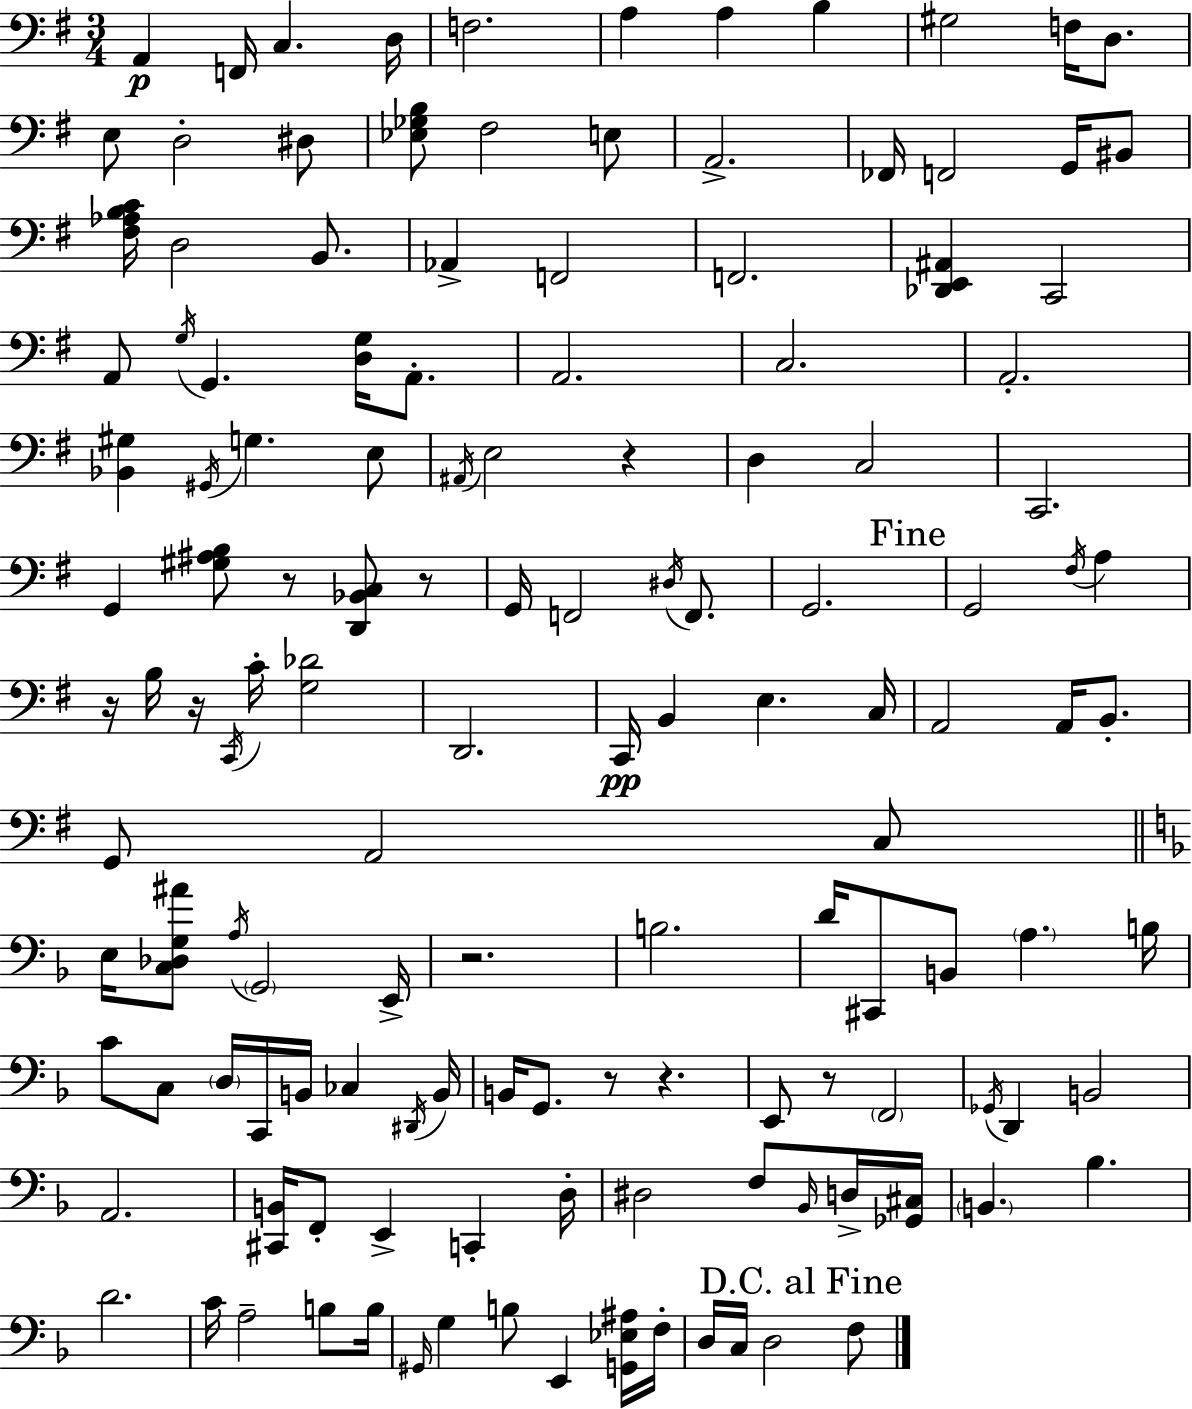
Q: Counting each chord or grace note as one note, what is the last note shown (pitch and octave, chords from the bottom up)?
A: F3